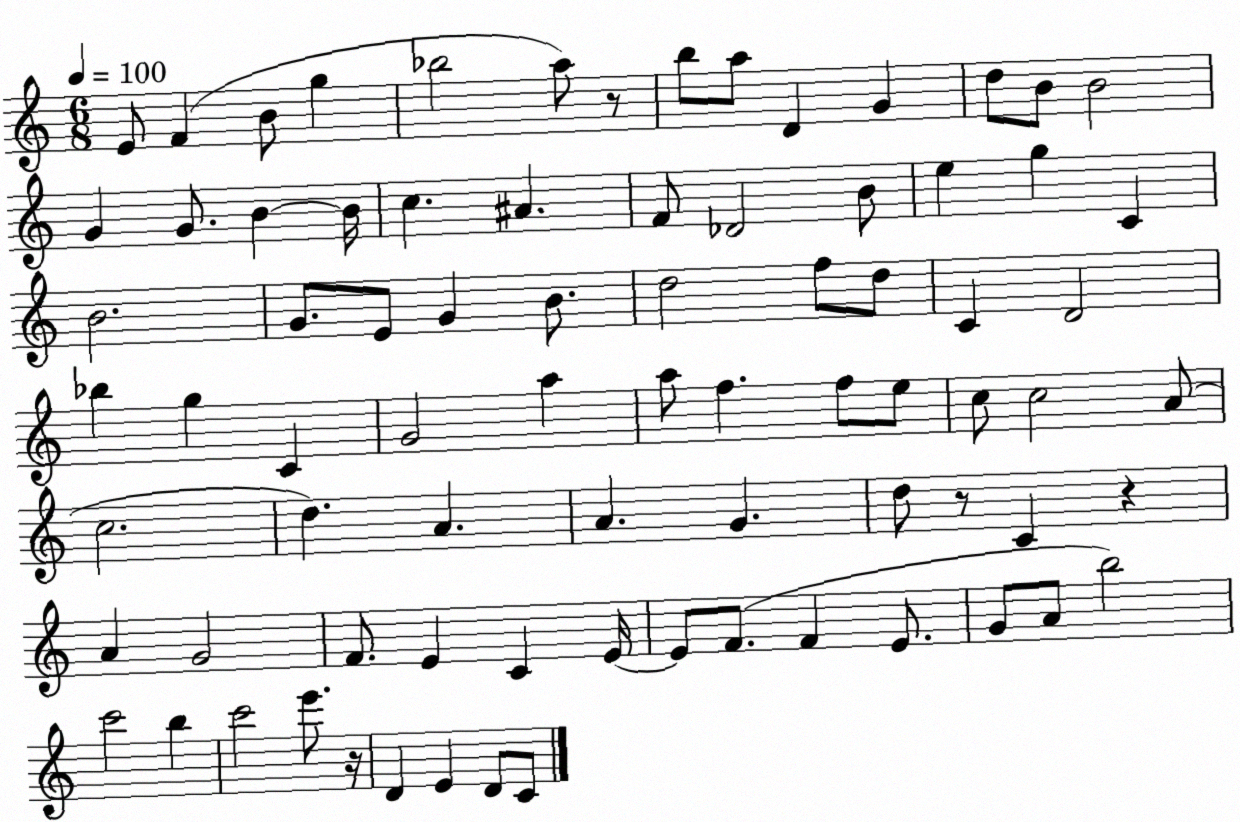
X:1
T:
M:6/8
L:1/8
Q:1/4=100
K:C
E (F2 B g2 | _b4 a) z | b a D2 G2 | d B B4 |
G2 G3/2 B2- B/2 | c3 ^A3 | F _D4 B | e2 g2 C2 |
B6 | G3/2 E G2 B3/2 | d4 f d | C2 D4 |
_b2 g2 C2 | G4 a2 | a f3 f e | c c4 (A |
c6 | d3) A3 | A3 G3 | d z C2 z2 |
A2 G4 | F3/2 E2 C2 E/2- | E (F3/2 F2 E3/2 | G A b4) |
c'4 b2 | c'4 e'3/2 z/2 | D2 E2 D C |]